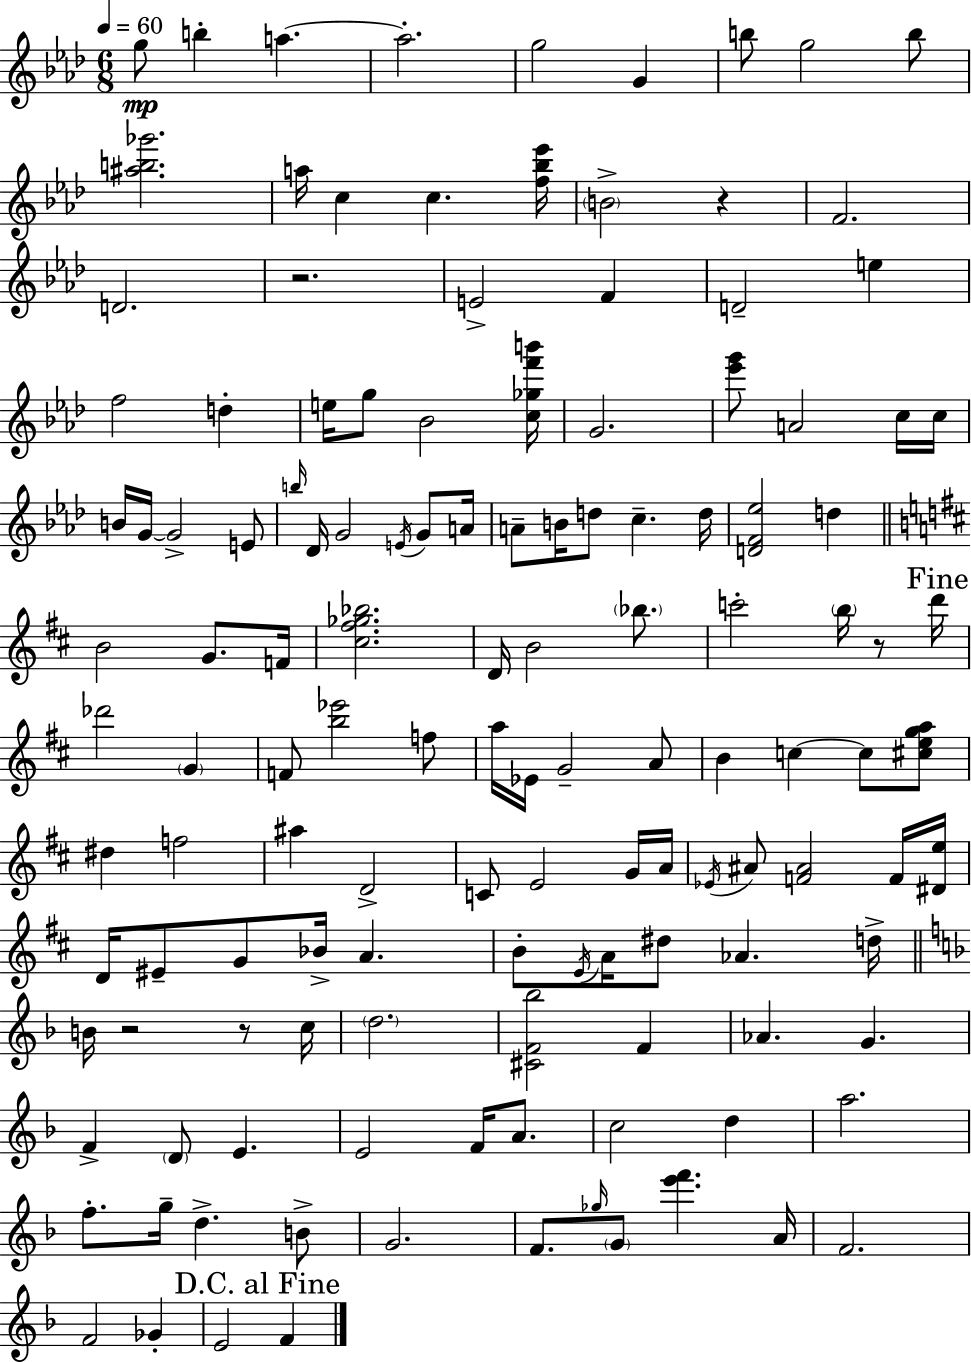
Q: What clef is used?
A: treble